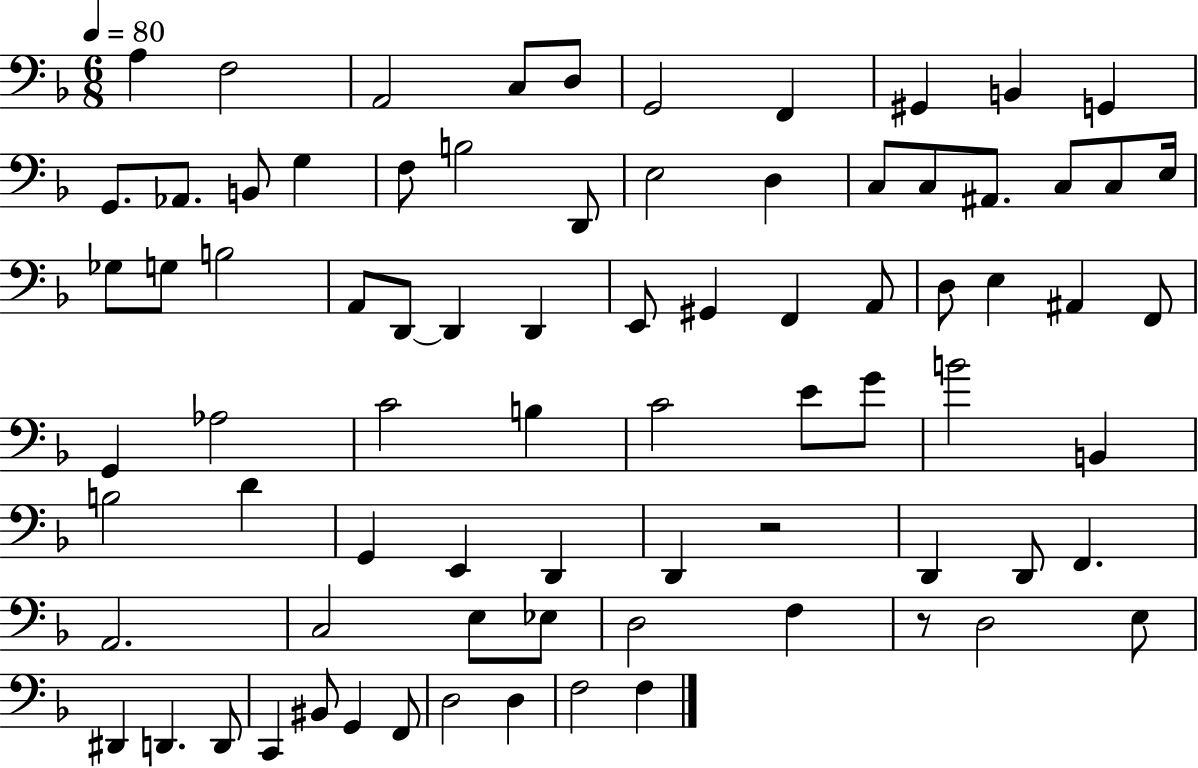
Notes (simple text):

A3/q F3/h A2/h C3/e D3/e G2/h F2/q G#2/q B2/q G2/q G2/e. Ab2/e. B2/e G3/q F3/e B3/h D2/e E3/h D3/q C3/e C3/e A#2/e. C3/e C3/e E3/s Gb3/e G3/e B3/h A2/e D2/e D2/q D2/q E2/e G#2/q F2/q A2/e D3/e E3/q A#2/q F2/e G2/q Ab3/h C4/h B3/q C4/h E4/e G4/e B4/h B2/q B3/h D4/q G2/q E2/q D2/q D2/q R/h D2/q D2/e F2/q. A2/h. C3/h E3/e Eb3/e D3/h F3/q R/e D3/h E3/e D#2/q D2/q. D2/e C2/q B#2/e G2/q F2/e D3/h D3/q F3/h F3/q